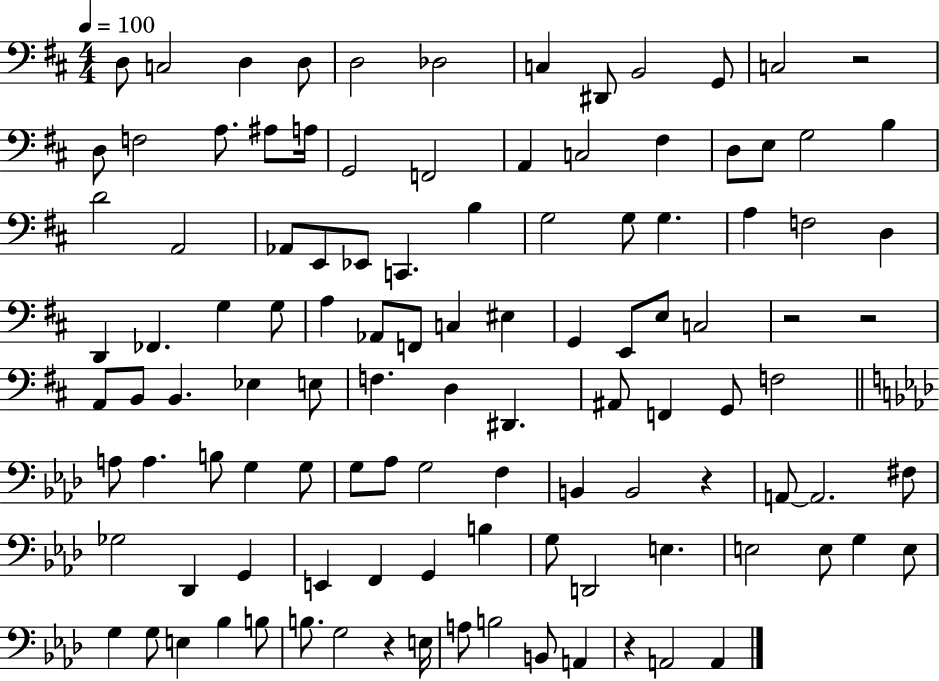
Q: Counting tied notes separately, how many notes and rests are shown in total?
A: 111